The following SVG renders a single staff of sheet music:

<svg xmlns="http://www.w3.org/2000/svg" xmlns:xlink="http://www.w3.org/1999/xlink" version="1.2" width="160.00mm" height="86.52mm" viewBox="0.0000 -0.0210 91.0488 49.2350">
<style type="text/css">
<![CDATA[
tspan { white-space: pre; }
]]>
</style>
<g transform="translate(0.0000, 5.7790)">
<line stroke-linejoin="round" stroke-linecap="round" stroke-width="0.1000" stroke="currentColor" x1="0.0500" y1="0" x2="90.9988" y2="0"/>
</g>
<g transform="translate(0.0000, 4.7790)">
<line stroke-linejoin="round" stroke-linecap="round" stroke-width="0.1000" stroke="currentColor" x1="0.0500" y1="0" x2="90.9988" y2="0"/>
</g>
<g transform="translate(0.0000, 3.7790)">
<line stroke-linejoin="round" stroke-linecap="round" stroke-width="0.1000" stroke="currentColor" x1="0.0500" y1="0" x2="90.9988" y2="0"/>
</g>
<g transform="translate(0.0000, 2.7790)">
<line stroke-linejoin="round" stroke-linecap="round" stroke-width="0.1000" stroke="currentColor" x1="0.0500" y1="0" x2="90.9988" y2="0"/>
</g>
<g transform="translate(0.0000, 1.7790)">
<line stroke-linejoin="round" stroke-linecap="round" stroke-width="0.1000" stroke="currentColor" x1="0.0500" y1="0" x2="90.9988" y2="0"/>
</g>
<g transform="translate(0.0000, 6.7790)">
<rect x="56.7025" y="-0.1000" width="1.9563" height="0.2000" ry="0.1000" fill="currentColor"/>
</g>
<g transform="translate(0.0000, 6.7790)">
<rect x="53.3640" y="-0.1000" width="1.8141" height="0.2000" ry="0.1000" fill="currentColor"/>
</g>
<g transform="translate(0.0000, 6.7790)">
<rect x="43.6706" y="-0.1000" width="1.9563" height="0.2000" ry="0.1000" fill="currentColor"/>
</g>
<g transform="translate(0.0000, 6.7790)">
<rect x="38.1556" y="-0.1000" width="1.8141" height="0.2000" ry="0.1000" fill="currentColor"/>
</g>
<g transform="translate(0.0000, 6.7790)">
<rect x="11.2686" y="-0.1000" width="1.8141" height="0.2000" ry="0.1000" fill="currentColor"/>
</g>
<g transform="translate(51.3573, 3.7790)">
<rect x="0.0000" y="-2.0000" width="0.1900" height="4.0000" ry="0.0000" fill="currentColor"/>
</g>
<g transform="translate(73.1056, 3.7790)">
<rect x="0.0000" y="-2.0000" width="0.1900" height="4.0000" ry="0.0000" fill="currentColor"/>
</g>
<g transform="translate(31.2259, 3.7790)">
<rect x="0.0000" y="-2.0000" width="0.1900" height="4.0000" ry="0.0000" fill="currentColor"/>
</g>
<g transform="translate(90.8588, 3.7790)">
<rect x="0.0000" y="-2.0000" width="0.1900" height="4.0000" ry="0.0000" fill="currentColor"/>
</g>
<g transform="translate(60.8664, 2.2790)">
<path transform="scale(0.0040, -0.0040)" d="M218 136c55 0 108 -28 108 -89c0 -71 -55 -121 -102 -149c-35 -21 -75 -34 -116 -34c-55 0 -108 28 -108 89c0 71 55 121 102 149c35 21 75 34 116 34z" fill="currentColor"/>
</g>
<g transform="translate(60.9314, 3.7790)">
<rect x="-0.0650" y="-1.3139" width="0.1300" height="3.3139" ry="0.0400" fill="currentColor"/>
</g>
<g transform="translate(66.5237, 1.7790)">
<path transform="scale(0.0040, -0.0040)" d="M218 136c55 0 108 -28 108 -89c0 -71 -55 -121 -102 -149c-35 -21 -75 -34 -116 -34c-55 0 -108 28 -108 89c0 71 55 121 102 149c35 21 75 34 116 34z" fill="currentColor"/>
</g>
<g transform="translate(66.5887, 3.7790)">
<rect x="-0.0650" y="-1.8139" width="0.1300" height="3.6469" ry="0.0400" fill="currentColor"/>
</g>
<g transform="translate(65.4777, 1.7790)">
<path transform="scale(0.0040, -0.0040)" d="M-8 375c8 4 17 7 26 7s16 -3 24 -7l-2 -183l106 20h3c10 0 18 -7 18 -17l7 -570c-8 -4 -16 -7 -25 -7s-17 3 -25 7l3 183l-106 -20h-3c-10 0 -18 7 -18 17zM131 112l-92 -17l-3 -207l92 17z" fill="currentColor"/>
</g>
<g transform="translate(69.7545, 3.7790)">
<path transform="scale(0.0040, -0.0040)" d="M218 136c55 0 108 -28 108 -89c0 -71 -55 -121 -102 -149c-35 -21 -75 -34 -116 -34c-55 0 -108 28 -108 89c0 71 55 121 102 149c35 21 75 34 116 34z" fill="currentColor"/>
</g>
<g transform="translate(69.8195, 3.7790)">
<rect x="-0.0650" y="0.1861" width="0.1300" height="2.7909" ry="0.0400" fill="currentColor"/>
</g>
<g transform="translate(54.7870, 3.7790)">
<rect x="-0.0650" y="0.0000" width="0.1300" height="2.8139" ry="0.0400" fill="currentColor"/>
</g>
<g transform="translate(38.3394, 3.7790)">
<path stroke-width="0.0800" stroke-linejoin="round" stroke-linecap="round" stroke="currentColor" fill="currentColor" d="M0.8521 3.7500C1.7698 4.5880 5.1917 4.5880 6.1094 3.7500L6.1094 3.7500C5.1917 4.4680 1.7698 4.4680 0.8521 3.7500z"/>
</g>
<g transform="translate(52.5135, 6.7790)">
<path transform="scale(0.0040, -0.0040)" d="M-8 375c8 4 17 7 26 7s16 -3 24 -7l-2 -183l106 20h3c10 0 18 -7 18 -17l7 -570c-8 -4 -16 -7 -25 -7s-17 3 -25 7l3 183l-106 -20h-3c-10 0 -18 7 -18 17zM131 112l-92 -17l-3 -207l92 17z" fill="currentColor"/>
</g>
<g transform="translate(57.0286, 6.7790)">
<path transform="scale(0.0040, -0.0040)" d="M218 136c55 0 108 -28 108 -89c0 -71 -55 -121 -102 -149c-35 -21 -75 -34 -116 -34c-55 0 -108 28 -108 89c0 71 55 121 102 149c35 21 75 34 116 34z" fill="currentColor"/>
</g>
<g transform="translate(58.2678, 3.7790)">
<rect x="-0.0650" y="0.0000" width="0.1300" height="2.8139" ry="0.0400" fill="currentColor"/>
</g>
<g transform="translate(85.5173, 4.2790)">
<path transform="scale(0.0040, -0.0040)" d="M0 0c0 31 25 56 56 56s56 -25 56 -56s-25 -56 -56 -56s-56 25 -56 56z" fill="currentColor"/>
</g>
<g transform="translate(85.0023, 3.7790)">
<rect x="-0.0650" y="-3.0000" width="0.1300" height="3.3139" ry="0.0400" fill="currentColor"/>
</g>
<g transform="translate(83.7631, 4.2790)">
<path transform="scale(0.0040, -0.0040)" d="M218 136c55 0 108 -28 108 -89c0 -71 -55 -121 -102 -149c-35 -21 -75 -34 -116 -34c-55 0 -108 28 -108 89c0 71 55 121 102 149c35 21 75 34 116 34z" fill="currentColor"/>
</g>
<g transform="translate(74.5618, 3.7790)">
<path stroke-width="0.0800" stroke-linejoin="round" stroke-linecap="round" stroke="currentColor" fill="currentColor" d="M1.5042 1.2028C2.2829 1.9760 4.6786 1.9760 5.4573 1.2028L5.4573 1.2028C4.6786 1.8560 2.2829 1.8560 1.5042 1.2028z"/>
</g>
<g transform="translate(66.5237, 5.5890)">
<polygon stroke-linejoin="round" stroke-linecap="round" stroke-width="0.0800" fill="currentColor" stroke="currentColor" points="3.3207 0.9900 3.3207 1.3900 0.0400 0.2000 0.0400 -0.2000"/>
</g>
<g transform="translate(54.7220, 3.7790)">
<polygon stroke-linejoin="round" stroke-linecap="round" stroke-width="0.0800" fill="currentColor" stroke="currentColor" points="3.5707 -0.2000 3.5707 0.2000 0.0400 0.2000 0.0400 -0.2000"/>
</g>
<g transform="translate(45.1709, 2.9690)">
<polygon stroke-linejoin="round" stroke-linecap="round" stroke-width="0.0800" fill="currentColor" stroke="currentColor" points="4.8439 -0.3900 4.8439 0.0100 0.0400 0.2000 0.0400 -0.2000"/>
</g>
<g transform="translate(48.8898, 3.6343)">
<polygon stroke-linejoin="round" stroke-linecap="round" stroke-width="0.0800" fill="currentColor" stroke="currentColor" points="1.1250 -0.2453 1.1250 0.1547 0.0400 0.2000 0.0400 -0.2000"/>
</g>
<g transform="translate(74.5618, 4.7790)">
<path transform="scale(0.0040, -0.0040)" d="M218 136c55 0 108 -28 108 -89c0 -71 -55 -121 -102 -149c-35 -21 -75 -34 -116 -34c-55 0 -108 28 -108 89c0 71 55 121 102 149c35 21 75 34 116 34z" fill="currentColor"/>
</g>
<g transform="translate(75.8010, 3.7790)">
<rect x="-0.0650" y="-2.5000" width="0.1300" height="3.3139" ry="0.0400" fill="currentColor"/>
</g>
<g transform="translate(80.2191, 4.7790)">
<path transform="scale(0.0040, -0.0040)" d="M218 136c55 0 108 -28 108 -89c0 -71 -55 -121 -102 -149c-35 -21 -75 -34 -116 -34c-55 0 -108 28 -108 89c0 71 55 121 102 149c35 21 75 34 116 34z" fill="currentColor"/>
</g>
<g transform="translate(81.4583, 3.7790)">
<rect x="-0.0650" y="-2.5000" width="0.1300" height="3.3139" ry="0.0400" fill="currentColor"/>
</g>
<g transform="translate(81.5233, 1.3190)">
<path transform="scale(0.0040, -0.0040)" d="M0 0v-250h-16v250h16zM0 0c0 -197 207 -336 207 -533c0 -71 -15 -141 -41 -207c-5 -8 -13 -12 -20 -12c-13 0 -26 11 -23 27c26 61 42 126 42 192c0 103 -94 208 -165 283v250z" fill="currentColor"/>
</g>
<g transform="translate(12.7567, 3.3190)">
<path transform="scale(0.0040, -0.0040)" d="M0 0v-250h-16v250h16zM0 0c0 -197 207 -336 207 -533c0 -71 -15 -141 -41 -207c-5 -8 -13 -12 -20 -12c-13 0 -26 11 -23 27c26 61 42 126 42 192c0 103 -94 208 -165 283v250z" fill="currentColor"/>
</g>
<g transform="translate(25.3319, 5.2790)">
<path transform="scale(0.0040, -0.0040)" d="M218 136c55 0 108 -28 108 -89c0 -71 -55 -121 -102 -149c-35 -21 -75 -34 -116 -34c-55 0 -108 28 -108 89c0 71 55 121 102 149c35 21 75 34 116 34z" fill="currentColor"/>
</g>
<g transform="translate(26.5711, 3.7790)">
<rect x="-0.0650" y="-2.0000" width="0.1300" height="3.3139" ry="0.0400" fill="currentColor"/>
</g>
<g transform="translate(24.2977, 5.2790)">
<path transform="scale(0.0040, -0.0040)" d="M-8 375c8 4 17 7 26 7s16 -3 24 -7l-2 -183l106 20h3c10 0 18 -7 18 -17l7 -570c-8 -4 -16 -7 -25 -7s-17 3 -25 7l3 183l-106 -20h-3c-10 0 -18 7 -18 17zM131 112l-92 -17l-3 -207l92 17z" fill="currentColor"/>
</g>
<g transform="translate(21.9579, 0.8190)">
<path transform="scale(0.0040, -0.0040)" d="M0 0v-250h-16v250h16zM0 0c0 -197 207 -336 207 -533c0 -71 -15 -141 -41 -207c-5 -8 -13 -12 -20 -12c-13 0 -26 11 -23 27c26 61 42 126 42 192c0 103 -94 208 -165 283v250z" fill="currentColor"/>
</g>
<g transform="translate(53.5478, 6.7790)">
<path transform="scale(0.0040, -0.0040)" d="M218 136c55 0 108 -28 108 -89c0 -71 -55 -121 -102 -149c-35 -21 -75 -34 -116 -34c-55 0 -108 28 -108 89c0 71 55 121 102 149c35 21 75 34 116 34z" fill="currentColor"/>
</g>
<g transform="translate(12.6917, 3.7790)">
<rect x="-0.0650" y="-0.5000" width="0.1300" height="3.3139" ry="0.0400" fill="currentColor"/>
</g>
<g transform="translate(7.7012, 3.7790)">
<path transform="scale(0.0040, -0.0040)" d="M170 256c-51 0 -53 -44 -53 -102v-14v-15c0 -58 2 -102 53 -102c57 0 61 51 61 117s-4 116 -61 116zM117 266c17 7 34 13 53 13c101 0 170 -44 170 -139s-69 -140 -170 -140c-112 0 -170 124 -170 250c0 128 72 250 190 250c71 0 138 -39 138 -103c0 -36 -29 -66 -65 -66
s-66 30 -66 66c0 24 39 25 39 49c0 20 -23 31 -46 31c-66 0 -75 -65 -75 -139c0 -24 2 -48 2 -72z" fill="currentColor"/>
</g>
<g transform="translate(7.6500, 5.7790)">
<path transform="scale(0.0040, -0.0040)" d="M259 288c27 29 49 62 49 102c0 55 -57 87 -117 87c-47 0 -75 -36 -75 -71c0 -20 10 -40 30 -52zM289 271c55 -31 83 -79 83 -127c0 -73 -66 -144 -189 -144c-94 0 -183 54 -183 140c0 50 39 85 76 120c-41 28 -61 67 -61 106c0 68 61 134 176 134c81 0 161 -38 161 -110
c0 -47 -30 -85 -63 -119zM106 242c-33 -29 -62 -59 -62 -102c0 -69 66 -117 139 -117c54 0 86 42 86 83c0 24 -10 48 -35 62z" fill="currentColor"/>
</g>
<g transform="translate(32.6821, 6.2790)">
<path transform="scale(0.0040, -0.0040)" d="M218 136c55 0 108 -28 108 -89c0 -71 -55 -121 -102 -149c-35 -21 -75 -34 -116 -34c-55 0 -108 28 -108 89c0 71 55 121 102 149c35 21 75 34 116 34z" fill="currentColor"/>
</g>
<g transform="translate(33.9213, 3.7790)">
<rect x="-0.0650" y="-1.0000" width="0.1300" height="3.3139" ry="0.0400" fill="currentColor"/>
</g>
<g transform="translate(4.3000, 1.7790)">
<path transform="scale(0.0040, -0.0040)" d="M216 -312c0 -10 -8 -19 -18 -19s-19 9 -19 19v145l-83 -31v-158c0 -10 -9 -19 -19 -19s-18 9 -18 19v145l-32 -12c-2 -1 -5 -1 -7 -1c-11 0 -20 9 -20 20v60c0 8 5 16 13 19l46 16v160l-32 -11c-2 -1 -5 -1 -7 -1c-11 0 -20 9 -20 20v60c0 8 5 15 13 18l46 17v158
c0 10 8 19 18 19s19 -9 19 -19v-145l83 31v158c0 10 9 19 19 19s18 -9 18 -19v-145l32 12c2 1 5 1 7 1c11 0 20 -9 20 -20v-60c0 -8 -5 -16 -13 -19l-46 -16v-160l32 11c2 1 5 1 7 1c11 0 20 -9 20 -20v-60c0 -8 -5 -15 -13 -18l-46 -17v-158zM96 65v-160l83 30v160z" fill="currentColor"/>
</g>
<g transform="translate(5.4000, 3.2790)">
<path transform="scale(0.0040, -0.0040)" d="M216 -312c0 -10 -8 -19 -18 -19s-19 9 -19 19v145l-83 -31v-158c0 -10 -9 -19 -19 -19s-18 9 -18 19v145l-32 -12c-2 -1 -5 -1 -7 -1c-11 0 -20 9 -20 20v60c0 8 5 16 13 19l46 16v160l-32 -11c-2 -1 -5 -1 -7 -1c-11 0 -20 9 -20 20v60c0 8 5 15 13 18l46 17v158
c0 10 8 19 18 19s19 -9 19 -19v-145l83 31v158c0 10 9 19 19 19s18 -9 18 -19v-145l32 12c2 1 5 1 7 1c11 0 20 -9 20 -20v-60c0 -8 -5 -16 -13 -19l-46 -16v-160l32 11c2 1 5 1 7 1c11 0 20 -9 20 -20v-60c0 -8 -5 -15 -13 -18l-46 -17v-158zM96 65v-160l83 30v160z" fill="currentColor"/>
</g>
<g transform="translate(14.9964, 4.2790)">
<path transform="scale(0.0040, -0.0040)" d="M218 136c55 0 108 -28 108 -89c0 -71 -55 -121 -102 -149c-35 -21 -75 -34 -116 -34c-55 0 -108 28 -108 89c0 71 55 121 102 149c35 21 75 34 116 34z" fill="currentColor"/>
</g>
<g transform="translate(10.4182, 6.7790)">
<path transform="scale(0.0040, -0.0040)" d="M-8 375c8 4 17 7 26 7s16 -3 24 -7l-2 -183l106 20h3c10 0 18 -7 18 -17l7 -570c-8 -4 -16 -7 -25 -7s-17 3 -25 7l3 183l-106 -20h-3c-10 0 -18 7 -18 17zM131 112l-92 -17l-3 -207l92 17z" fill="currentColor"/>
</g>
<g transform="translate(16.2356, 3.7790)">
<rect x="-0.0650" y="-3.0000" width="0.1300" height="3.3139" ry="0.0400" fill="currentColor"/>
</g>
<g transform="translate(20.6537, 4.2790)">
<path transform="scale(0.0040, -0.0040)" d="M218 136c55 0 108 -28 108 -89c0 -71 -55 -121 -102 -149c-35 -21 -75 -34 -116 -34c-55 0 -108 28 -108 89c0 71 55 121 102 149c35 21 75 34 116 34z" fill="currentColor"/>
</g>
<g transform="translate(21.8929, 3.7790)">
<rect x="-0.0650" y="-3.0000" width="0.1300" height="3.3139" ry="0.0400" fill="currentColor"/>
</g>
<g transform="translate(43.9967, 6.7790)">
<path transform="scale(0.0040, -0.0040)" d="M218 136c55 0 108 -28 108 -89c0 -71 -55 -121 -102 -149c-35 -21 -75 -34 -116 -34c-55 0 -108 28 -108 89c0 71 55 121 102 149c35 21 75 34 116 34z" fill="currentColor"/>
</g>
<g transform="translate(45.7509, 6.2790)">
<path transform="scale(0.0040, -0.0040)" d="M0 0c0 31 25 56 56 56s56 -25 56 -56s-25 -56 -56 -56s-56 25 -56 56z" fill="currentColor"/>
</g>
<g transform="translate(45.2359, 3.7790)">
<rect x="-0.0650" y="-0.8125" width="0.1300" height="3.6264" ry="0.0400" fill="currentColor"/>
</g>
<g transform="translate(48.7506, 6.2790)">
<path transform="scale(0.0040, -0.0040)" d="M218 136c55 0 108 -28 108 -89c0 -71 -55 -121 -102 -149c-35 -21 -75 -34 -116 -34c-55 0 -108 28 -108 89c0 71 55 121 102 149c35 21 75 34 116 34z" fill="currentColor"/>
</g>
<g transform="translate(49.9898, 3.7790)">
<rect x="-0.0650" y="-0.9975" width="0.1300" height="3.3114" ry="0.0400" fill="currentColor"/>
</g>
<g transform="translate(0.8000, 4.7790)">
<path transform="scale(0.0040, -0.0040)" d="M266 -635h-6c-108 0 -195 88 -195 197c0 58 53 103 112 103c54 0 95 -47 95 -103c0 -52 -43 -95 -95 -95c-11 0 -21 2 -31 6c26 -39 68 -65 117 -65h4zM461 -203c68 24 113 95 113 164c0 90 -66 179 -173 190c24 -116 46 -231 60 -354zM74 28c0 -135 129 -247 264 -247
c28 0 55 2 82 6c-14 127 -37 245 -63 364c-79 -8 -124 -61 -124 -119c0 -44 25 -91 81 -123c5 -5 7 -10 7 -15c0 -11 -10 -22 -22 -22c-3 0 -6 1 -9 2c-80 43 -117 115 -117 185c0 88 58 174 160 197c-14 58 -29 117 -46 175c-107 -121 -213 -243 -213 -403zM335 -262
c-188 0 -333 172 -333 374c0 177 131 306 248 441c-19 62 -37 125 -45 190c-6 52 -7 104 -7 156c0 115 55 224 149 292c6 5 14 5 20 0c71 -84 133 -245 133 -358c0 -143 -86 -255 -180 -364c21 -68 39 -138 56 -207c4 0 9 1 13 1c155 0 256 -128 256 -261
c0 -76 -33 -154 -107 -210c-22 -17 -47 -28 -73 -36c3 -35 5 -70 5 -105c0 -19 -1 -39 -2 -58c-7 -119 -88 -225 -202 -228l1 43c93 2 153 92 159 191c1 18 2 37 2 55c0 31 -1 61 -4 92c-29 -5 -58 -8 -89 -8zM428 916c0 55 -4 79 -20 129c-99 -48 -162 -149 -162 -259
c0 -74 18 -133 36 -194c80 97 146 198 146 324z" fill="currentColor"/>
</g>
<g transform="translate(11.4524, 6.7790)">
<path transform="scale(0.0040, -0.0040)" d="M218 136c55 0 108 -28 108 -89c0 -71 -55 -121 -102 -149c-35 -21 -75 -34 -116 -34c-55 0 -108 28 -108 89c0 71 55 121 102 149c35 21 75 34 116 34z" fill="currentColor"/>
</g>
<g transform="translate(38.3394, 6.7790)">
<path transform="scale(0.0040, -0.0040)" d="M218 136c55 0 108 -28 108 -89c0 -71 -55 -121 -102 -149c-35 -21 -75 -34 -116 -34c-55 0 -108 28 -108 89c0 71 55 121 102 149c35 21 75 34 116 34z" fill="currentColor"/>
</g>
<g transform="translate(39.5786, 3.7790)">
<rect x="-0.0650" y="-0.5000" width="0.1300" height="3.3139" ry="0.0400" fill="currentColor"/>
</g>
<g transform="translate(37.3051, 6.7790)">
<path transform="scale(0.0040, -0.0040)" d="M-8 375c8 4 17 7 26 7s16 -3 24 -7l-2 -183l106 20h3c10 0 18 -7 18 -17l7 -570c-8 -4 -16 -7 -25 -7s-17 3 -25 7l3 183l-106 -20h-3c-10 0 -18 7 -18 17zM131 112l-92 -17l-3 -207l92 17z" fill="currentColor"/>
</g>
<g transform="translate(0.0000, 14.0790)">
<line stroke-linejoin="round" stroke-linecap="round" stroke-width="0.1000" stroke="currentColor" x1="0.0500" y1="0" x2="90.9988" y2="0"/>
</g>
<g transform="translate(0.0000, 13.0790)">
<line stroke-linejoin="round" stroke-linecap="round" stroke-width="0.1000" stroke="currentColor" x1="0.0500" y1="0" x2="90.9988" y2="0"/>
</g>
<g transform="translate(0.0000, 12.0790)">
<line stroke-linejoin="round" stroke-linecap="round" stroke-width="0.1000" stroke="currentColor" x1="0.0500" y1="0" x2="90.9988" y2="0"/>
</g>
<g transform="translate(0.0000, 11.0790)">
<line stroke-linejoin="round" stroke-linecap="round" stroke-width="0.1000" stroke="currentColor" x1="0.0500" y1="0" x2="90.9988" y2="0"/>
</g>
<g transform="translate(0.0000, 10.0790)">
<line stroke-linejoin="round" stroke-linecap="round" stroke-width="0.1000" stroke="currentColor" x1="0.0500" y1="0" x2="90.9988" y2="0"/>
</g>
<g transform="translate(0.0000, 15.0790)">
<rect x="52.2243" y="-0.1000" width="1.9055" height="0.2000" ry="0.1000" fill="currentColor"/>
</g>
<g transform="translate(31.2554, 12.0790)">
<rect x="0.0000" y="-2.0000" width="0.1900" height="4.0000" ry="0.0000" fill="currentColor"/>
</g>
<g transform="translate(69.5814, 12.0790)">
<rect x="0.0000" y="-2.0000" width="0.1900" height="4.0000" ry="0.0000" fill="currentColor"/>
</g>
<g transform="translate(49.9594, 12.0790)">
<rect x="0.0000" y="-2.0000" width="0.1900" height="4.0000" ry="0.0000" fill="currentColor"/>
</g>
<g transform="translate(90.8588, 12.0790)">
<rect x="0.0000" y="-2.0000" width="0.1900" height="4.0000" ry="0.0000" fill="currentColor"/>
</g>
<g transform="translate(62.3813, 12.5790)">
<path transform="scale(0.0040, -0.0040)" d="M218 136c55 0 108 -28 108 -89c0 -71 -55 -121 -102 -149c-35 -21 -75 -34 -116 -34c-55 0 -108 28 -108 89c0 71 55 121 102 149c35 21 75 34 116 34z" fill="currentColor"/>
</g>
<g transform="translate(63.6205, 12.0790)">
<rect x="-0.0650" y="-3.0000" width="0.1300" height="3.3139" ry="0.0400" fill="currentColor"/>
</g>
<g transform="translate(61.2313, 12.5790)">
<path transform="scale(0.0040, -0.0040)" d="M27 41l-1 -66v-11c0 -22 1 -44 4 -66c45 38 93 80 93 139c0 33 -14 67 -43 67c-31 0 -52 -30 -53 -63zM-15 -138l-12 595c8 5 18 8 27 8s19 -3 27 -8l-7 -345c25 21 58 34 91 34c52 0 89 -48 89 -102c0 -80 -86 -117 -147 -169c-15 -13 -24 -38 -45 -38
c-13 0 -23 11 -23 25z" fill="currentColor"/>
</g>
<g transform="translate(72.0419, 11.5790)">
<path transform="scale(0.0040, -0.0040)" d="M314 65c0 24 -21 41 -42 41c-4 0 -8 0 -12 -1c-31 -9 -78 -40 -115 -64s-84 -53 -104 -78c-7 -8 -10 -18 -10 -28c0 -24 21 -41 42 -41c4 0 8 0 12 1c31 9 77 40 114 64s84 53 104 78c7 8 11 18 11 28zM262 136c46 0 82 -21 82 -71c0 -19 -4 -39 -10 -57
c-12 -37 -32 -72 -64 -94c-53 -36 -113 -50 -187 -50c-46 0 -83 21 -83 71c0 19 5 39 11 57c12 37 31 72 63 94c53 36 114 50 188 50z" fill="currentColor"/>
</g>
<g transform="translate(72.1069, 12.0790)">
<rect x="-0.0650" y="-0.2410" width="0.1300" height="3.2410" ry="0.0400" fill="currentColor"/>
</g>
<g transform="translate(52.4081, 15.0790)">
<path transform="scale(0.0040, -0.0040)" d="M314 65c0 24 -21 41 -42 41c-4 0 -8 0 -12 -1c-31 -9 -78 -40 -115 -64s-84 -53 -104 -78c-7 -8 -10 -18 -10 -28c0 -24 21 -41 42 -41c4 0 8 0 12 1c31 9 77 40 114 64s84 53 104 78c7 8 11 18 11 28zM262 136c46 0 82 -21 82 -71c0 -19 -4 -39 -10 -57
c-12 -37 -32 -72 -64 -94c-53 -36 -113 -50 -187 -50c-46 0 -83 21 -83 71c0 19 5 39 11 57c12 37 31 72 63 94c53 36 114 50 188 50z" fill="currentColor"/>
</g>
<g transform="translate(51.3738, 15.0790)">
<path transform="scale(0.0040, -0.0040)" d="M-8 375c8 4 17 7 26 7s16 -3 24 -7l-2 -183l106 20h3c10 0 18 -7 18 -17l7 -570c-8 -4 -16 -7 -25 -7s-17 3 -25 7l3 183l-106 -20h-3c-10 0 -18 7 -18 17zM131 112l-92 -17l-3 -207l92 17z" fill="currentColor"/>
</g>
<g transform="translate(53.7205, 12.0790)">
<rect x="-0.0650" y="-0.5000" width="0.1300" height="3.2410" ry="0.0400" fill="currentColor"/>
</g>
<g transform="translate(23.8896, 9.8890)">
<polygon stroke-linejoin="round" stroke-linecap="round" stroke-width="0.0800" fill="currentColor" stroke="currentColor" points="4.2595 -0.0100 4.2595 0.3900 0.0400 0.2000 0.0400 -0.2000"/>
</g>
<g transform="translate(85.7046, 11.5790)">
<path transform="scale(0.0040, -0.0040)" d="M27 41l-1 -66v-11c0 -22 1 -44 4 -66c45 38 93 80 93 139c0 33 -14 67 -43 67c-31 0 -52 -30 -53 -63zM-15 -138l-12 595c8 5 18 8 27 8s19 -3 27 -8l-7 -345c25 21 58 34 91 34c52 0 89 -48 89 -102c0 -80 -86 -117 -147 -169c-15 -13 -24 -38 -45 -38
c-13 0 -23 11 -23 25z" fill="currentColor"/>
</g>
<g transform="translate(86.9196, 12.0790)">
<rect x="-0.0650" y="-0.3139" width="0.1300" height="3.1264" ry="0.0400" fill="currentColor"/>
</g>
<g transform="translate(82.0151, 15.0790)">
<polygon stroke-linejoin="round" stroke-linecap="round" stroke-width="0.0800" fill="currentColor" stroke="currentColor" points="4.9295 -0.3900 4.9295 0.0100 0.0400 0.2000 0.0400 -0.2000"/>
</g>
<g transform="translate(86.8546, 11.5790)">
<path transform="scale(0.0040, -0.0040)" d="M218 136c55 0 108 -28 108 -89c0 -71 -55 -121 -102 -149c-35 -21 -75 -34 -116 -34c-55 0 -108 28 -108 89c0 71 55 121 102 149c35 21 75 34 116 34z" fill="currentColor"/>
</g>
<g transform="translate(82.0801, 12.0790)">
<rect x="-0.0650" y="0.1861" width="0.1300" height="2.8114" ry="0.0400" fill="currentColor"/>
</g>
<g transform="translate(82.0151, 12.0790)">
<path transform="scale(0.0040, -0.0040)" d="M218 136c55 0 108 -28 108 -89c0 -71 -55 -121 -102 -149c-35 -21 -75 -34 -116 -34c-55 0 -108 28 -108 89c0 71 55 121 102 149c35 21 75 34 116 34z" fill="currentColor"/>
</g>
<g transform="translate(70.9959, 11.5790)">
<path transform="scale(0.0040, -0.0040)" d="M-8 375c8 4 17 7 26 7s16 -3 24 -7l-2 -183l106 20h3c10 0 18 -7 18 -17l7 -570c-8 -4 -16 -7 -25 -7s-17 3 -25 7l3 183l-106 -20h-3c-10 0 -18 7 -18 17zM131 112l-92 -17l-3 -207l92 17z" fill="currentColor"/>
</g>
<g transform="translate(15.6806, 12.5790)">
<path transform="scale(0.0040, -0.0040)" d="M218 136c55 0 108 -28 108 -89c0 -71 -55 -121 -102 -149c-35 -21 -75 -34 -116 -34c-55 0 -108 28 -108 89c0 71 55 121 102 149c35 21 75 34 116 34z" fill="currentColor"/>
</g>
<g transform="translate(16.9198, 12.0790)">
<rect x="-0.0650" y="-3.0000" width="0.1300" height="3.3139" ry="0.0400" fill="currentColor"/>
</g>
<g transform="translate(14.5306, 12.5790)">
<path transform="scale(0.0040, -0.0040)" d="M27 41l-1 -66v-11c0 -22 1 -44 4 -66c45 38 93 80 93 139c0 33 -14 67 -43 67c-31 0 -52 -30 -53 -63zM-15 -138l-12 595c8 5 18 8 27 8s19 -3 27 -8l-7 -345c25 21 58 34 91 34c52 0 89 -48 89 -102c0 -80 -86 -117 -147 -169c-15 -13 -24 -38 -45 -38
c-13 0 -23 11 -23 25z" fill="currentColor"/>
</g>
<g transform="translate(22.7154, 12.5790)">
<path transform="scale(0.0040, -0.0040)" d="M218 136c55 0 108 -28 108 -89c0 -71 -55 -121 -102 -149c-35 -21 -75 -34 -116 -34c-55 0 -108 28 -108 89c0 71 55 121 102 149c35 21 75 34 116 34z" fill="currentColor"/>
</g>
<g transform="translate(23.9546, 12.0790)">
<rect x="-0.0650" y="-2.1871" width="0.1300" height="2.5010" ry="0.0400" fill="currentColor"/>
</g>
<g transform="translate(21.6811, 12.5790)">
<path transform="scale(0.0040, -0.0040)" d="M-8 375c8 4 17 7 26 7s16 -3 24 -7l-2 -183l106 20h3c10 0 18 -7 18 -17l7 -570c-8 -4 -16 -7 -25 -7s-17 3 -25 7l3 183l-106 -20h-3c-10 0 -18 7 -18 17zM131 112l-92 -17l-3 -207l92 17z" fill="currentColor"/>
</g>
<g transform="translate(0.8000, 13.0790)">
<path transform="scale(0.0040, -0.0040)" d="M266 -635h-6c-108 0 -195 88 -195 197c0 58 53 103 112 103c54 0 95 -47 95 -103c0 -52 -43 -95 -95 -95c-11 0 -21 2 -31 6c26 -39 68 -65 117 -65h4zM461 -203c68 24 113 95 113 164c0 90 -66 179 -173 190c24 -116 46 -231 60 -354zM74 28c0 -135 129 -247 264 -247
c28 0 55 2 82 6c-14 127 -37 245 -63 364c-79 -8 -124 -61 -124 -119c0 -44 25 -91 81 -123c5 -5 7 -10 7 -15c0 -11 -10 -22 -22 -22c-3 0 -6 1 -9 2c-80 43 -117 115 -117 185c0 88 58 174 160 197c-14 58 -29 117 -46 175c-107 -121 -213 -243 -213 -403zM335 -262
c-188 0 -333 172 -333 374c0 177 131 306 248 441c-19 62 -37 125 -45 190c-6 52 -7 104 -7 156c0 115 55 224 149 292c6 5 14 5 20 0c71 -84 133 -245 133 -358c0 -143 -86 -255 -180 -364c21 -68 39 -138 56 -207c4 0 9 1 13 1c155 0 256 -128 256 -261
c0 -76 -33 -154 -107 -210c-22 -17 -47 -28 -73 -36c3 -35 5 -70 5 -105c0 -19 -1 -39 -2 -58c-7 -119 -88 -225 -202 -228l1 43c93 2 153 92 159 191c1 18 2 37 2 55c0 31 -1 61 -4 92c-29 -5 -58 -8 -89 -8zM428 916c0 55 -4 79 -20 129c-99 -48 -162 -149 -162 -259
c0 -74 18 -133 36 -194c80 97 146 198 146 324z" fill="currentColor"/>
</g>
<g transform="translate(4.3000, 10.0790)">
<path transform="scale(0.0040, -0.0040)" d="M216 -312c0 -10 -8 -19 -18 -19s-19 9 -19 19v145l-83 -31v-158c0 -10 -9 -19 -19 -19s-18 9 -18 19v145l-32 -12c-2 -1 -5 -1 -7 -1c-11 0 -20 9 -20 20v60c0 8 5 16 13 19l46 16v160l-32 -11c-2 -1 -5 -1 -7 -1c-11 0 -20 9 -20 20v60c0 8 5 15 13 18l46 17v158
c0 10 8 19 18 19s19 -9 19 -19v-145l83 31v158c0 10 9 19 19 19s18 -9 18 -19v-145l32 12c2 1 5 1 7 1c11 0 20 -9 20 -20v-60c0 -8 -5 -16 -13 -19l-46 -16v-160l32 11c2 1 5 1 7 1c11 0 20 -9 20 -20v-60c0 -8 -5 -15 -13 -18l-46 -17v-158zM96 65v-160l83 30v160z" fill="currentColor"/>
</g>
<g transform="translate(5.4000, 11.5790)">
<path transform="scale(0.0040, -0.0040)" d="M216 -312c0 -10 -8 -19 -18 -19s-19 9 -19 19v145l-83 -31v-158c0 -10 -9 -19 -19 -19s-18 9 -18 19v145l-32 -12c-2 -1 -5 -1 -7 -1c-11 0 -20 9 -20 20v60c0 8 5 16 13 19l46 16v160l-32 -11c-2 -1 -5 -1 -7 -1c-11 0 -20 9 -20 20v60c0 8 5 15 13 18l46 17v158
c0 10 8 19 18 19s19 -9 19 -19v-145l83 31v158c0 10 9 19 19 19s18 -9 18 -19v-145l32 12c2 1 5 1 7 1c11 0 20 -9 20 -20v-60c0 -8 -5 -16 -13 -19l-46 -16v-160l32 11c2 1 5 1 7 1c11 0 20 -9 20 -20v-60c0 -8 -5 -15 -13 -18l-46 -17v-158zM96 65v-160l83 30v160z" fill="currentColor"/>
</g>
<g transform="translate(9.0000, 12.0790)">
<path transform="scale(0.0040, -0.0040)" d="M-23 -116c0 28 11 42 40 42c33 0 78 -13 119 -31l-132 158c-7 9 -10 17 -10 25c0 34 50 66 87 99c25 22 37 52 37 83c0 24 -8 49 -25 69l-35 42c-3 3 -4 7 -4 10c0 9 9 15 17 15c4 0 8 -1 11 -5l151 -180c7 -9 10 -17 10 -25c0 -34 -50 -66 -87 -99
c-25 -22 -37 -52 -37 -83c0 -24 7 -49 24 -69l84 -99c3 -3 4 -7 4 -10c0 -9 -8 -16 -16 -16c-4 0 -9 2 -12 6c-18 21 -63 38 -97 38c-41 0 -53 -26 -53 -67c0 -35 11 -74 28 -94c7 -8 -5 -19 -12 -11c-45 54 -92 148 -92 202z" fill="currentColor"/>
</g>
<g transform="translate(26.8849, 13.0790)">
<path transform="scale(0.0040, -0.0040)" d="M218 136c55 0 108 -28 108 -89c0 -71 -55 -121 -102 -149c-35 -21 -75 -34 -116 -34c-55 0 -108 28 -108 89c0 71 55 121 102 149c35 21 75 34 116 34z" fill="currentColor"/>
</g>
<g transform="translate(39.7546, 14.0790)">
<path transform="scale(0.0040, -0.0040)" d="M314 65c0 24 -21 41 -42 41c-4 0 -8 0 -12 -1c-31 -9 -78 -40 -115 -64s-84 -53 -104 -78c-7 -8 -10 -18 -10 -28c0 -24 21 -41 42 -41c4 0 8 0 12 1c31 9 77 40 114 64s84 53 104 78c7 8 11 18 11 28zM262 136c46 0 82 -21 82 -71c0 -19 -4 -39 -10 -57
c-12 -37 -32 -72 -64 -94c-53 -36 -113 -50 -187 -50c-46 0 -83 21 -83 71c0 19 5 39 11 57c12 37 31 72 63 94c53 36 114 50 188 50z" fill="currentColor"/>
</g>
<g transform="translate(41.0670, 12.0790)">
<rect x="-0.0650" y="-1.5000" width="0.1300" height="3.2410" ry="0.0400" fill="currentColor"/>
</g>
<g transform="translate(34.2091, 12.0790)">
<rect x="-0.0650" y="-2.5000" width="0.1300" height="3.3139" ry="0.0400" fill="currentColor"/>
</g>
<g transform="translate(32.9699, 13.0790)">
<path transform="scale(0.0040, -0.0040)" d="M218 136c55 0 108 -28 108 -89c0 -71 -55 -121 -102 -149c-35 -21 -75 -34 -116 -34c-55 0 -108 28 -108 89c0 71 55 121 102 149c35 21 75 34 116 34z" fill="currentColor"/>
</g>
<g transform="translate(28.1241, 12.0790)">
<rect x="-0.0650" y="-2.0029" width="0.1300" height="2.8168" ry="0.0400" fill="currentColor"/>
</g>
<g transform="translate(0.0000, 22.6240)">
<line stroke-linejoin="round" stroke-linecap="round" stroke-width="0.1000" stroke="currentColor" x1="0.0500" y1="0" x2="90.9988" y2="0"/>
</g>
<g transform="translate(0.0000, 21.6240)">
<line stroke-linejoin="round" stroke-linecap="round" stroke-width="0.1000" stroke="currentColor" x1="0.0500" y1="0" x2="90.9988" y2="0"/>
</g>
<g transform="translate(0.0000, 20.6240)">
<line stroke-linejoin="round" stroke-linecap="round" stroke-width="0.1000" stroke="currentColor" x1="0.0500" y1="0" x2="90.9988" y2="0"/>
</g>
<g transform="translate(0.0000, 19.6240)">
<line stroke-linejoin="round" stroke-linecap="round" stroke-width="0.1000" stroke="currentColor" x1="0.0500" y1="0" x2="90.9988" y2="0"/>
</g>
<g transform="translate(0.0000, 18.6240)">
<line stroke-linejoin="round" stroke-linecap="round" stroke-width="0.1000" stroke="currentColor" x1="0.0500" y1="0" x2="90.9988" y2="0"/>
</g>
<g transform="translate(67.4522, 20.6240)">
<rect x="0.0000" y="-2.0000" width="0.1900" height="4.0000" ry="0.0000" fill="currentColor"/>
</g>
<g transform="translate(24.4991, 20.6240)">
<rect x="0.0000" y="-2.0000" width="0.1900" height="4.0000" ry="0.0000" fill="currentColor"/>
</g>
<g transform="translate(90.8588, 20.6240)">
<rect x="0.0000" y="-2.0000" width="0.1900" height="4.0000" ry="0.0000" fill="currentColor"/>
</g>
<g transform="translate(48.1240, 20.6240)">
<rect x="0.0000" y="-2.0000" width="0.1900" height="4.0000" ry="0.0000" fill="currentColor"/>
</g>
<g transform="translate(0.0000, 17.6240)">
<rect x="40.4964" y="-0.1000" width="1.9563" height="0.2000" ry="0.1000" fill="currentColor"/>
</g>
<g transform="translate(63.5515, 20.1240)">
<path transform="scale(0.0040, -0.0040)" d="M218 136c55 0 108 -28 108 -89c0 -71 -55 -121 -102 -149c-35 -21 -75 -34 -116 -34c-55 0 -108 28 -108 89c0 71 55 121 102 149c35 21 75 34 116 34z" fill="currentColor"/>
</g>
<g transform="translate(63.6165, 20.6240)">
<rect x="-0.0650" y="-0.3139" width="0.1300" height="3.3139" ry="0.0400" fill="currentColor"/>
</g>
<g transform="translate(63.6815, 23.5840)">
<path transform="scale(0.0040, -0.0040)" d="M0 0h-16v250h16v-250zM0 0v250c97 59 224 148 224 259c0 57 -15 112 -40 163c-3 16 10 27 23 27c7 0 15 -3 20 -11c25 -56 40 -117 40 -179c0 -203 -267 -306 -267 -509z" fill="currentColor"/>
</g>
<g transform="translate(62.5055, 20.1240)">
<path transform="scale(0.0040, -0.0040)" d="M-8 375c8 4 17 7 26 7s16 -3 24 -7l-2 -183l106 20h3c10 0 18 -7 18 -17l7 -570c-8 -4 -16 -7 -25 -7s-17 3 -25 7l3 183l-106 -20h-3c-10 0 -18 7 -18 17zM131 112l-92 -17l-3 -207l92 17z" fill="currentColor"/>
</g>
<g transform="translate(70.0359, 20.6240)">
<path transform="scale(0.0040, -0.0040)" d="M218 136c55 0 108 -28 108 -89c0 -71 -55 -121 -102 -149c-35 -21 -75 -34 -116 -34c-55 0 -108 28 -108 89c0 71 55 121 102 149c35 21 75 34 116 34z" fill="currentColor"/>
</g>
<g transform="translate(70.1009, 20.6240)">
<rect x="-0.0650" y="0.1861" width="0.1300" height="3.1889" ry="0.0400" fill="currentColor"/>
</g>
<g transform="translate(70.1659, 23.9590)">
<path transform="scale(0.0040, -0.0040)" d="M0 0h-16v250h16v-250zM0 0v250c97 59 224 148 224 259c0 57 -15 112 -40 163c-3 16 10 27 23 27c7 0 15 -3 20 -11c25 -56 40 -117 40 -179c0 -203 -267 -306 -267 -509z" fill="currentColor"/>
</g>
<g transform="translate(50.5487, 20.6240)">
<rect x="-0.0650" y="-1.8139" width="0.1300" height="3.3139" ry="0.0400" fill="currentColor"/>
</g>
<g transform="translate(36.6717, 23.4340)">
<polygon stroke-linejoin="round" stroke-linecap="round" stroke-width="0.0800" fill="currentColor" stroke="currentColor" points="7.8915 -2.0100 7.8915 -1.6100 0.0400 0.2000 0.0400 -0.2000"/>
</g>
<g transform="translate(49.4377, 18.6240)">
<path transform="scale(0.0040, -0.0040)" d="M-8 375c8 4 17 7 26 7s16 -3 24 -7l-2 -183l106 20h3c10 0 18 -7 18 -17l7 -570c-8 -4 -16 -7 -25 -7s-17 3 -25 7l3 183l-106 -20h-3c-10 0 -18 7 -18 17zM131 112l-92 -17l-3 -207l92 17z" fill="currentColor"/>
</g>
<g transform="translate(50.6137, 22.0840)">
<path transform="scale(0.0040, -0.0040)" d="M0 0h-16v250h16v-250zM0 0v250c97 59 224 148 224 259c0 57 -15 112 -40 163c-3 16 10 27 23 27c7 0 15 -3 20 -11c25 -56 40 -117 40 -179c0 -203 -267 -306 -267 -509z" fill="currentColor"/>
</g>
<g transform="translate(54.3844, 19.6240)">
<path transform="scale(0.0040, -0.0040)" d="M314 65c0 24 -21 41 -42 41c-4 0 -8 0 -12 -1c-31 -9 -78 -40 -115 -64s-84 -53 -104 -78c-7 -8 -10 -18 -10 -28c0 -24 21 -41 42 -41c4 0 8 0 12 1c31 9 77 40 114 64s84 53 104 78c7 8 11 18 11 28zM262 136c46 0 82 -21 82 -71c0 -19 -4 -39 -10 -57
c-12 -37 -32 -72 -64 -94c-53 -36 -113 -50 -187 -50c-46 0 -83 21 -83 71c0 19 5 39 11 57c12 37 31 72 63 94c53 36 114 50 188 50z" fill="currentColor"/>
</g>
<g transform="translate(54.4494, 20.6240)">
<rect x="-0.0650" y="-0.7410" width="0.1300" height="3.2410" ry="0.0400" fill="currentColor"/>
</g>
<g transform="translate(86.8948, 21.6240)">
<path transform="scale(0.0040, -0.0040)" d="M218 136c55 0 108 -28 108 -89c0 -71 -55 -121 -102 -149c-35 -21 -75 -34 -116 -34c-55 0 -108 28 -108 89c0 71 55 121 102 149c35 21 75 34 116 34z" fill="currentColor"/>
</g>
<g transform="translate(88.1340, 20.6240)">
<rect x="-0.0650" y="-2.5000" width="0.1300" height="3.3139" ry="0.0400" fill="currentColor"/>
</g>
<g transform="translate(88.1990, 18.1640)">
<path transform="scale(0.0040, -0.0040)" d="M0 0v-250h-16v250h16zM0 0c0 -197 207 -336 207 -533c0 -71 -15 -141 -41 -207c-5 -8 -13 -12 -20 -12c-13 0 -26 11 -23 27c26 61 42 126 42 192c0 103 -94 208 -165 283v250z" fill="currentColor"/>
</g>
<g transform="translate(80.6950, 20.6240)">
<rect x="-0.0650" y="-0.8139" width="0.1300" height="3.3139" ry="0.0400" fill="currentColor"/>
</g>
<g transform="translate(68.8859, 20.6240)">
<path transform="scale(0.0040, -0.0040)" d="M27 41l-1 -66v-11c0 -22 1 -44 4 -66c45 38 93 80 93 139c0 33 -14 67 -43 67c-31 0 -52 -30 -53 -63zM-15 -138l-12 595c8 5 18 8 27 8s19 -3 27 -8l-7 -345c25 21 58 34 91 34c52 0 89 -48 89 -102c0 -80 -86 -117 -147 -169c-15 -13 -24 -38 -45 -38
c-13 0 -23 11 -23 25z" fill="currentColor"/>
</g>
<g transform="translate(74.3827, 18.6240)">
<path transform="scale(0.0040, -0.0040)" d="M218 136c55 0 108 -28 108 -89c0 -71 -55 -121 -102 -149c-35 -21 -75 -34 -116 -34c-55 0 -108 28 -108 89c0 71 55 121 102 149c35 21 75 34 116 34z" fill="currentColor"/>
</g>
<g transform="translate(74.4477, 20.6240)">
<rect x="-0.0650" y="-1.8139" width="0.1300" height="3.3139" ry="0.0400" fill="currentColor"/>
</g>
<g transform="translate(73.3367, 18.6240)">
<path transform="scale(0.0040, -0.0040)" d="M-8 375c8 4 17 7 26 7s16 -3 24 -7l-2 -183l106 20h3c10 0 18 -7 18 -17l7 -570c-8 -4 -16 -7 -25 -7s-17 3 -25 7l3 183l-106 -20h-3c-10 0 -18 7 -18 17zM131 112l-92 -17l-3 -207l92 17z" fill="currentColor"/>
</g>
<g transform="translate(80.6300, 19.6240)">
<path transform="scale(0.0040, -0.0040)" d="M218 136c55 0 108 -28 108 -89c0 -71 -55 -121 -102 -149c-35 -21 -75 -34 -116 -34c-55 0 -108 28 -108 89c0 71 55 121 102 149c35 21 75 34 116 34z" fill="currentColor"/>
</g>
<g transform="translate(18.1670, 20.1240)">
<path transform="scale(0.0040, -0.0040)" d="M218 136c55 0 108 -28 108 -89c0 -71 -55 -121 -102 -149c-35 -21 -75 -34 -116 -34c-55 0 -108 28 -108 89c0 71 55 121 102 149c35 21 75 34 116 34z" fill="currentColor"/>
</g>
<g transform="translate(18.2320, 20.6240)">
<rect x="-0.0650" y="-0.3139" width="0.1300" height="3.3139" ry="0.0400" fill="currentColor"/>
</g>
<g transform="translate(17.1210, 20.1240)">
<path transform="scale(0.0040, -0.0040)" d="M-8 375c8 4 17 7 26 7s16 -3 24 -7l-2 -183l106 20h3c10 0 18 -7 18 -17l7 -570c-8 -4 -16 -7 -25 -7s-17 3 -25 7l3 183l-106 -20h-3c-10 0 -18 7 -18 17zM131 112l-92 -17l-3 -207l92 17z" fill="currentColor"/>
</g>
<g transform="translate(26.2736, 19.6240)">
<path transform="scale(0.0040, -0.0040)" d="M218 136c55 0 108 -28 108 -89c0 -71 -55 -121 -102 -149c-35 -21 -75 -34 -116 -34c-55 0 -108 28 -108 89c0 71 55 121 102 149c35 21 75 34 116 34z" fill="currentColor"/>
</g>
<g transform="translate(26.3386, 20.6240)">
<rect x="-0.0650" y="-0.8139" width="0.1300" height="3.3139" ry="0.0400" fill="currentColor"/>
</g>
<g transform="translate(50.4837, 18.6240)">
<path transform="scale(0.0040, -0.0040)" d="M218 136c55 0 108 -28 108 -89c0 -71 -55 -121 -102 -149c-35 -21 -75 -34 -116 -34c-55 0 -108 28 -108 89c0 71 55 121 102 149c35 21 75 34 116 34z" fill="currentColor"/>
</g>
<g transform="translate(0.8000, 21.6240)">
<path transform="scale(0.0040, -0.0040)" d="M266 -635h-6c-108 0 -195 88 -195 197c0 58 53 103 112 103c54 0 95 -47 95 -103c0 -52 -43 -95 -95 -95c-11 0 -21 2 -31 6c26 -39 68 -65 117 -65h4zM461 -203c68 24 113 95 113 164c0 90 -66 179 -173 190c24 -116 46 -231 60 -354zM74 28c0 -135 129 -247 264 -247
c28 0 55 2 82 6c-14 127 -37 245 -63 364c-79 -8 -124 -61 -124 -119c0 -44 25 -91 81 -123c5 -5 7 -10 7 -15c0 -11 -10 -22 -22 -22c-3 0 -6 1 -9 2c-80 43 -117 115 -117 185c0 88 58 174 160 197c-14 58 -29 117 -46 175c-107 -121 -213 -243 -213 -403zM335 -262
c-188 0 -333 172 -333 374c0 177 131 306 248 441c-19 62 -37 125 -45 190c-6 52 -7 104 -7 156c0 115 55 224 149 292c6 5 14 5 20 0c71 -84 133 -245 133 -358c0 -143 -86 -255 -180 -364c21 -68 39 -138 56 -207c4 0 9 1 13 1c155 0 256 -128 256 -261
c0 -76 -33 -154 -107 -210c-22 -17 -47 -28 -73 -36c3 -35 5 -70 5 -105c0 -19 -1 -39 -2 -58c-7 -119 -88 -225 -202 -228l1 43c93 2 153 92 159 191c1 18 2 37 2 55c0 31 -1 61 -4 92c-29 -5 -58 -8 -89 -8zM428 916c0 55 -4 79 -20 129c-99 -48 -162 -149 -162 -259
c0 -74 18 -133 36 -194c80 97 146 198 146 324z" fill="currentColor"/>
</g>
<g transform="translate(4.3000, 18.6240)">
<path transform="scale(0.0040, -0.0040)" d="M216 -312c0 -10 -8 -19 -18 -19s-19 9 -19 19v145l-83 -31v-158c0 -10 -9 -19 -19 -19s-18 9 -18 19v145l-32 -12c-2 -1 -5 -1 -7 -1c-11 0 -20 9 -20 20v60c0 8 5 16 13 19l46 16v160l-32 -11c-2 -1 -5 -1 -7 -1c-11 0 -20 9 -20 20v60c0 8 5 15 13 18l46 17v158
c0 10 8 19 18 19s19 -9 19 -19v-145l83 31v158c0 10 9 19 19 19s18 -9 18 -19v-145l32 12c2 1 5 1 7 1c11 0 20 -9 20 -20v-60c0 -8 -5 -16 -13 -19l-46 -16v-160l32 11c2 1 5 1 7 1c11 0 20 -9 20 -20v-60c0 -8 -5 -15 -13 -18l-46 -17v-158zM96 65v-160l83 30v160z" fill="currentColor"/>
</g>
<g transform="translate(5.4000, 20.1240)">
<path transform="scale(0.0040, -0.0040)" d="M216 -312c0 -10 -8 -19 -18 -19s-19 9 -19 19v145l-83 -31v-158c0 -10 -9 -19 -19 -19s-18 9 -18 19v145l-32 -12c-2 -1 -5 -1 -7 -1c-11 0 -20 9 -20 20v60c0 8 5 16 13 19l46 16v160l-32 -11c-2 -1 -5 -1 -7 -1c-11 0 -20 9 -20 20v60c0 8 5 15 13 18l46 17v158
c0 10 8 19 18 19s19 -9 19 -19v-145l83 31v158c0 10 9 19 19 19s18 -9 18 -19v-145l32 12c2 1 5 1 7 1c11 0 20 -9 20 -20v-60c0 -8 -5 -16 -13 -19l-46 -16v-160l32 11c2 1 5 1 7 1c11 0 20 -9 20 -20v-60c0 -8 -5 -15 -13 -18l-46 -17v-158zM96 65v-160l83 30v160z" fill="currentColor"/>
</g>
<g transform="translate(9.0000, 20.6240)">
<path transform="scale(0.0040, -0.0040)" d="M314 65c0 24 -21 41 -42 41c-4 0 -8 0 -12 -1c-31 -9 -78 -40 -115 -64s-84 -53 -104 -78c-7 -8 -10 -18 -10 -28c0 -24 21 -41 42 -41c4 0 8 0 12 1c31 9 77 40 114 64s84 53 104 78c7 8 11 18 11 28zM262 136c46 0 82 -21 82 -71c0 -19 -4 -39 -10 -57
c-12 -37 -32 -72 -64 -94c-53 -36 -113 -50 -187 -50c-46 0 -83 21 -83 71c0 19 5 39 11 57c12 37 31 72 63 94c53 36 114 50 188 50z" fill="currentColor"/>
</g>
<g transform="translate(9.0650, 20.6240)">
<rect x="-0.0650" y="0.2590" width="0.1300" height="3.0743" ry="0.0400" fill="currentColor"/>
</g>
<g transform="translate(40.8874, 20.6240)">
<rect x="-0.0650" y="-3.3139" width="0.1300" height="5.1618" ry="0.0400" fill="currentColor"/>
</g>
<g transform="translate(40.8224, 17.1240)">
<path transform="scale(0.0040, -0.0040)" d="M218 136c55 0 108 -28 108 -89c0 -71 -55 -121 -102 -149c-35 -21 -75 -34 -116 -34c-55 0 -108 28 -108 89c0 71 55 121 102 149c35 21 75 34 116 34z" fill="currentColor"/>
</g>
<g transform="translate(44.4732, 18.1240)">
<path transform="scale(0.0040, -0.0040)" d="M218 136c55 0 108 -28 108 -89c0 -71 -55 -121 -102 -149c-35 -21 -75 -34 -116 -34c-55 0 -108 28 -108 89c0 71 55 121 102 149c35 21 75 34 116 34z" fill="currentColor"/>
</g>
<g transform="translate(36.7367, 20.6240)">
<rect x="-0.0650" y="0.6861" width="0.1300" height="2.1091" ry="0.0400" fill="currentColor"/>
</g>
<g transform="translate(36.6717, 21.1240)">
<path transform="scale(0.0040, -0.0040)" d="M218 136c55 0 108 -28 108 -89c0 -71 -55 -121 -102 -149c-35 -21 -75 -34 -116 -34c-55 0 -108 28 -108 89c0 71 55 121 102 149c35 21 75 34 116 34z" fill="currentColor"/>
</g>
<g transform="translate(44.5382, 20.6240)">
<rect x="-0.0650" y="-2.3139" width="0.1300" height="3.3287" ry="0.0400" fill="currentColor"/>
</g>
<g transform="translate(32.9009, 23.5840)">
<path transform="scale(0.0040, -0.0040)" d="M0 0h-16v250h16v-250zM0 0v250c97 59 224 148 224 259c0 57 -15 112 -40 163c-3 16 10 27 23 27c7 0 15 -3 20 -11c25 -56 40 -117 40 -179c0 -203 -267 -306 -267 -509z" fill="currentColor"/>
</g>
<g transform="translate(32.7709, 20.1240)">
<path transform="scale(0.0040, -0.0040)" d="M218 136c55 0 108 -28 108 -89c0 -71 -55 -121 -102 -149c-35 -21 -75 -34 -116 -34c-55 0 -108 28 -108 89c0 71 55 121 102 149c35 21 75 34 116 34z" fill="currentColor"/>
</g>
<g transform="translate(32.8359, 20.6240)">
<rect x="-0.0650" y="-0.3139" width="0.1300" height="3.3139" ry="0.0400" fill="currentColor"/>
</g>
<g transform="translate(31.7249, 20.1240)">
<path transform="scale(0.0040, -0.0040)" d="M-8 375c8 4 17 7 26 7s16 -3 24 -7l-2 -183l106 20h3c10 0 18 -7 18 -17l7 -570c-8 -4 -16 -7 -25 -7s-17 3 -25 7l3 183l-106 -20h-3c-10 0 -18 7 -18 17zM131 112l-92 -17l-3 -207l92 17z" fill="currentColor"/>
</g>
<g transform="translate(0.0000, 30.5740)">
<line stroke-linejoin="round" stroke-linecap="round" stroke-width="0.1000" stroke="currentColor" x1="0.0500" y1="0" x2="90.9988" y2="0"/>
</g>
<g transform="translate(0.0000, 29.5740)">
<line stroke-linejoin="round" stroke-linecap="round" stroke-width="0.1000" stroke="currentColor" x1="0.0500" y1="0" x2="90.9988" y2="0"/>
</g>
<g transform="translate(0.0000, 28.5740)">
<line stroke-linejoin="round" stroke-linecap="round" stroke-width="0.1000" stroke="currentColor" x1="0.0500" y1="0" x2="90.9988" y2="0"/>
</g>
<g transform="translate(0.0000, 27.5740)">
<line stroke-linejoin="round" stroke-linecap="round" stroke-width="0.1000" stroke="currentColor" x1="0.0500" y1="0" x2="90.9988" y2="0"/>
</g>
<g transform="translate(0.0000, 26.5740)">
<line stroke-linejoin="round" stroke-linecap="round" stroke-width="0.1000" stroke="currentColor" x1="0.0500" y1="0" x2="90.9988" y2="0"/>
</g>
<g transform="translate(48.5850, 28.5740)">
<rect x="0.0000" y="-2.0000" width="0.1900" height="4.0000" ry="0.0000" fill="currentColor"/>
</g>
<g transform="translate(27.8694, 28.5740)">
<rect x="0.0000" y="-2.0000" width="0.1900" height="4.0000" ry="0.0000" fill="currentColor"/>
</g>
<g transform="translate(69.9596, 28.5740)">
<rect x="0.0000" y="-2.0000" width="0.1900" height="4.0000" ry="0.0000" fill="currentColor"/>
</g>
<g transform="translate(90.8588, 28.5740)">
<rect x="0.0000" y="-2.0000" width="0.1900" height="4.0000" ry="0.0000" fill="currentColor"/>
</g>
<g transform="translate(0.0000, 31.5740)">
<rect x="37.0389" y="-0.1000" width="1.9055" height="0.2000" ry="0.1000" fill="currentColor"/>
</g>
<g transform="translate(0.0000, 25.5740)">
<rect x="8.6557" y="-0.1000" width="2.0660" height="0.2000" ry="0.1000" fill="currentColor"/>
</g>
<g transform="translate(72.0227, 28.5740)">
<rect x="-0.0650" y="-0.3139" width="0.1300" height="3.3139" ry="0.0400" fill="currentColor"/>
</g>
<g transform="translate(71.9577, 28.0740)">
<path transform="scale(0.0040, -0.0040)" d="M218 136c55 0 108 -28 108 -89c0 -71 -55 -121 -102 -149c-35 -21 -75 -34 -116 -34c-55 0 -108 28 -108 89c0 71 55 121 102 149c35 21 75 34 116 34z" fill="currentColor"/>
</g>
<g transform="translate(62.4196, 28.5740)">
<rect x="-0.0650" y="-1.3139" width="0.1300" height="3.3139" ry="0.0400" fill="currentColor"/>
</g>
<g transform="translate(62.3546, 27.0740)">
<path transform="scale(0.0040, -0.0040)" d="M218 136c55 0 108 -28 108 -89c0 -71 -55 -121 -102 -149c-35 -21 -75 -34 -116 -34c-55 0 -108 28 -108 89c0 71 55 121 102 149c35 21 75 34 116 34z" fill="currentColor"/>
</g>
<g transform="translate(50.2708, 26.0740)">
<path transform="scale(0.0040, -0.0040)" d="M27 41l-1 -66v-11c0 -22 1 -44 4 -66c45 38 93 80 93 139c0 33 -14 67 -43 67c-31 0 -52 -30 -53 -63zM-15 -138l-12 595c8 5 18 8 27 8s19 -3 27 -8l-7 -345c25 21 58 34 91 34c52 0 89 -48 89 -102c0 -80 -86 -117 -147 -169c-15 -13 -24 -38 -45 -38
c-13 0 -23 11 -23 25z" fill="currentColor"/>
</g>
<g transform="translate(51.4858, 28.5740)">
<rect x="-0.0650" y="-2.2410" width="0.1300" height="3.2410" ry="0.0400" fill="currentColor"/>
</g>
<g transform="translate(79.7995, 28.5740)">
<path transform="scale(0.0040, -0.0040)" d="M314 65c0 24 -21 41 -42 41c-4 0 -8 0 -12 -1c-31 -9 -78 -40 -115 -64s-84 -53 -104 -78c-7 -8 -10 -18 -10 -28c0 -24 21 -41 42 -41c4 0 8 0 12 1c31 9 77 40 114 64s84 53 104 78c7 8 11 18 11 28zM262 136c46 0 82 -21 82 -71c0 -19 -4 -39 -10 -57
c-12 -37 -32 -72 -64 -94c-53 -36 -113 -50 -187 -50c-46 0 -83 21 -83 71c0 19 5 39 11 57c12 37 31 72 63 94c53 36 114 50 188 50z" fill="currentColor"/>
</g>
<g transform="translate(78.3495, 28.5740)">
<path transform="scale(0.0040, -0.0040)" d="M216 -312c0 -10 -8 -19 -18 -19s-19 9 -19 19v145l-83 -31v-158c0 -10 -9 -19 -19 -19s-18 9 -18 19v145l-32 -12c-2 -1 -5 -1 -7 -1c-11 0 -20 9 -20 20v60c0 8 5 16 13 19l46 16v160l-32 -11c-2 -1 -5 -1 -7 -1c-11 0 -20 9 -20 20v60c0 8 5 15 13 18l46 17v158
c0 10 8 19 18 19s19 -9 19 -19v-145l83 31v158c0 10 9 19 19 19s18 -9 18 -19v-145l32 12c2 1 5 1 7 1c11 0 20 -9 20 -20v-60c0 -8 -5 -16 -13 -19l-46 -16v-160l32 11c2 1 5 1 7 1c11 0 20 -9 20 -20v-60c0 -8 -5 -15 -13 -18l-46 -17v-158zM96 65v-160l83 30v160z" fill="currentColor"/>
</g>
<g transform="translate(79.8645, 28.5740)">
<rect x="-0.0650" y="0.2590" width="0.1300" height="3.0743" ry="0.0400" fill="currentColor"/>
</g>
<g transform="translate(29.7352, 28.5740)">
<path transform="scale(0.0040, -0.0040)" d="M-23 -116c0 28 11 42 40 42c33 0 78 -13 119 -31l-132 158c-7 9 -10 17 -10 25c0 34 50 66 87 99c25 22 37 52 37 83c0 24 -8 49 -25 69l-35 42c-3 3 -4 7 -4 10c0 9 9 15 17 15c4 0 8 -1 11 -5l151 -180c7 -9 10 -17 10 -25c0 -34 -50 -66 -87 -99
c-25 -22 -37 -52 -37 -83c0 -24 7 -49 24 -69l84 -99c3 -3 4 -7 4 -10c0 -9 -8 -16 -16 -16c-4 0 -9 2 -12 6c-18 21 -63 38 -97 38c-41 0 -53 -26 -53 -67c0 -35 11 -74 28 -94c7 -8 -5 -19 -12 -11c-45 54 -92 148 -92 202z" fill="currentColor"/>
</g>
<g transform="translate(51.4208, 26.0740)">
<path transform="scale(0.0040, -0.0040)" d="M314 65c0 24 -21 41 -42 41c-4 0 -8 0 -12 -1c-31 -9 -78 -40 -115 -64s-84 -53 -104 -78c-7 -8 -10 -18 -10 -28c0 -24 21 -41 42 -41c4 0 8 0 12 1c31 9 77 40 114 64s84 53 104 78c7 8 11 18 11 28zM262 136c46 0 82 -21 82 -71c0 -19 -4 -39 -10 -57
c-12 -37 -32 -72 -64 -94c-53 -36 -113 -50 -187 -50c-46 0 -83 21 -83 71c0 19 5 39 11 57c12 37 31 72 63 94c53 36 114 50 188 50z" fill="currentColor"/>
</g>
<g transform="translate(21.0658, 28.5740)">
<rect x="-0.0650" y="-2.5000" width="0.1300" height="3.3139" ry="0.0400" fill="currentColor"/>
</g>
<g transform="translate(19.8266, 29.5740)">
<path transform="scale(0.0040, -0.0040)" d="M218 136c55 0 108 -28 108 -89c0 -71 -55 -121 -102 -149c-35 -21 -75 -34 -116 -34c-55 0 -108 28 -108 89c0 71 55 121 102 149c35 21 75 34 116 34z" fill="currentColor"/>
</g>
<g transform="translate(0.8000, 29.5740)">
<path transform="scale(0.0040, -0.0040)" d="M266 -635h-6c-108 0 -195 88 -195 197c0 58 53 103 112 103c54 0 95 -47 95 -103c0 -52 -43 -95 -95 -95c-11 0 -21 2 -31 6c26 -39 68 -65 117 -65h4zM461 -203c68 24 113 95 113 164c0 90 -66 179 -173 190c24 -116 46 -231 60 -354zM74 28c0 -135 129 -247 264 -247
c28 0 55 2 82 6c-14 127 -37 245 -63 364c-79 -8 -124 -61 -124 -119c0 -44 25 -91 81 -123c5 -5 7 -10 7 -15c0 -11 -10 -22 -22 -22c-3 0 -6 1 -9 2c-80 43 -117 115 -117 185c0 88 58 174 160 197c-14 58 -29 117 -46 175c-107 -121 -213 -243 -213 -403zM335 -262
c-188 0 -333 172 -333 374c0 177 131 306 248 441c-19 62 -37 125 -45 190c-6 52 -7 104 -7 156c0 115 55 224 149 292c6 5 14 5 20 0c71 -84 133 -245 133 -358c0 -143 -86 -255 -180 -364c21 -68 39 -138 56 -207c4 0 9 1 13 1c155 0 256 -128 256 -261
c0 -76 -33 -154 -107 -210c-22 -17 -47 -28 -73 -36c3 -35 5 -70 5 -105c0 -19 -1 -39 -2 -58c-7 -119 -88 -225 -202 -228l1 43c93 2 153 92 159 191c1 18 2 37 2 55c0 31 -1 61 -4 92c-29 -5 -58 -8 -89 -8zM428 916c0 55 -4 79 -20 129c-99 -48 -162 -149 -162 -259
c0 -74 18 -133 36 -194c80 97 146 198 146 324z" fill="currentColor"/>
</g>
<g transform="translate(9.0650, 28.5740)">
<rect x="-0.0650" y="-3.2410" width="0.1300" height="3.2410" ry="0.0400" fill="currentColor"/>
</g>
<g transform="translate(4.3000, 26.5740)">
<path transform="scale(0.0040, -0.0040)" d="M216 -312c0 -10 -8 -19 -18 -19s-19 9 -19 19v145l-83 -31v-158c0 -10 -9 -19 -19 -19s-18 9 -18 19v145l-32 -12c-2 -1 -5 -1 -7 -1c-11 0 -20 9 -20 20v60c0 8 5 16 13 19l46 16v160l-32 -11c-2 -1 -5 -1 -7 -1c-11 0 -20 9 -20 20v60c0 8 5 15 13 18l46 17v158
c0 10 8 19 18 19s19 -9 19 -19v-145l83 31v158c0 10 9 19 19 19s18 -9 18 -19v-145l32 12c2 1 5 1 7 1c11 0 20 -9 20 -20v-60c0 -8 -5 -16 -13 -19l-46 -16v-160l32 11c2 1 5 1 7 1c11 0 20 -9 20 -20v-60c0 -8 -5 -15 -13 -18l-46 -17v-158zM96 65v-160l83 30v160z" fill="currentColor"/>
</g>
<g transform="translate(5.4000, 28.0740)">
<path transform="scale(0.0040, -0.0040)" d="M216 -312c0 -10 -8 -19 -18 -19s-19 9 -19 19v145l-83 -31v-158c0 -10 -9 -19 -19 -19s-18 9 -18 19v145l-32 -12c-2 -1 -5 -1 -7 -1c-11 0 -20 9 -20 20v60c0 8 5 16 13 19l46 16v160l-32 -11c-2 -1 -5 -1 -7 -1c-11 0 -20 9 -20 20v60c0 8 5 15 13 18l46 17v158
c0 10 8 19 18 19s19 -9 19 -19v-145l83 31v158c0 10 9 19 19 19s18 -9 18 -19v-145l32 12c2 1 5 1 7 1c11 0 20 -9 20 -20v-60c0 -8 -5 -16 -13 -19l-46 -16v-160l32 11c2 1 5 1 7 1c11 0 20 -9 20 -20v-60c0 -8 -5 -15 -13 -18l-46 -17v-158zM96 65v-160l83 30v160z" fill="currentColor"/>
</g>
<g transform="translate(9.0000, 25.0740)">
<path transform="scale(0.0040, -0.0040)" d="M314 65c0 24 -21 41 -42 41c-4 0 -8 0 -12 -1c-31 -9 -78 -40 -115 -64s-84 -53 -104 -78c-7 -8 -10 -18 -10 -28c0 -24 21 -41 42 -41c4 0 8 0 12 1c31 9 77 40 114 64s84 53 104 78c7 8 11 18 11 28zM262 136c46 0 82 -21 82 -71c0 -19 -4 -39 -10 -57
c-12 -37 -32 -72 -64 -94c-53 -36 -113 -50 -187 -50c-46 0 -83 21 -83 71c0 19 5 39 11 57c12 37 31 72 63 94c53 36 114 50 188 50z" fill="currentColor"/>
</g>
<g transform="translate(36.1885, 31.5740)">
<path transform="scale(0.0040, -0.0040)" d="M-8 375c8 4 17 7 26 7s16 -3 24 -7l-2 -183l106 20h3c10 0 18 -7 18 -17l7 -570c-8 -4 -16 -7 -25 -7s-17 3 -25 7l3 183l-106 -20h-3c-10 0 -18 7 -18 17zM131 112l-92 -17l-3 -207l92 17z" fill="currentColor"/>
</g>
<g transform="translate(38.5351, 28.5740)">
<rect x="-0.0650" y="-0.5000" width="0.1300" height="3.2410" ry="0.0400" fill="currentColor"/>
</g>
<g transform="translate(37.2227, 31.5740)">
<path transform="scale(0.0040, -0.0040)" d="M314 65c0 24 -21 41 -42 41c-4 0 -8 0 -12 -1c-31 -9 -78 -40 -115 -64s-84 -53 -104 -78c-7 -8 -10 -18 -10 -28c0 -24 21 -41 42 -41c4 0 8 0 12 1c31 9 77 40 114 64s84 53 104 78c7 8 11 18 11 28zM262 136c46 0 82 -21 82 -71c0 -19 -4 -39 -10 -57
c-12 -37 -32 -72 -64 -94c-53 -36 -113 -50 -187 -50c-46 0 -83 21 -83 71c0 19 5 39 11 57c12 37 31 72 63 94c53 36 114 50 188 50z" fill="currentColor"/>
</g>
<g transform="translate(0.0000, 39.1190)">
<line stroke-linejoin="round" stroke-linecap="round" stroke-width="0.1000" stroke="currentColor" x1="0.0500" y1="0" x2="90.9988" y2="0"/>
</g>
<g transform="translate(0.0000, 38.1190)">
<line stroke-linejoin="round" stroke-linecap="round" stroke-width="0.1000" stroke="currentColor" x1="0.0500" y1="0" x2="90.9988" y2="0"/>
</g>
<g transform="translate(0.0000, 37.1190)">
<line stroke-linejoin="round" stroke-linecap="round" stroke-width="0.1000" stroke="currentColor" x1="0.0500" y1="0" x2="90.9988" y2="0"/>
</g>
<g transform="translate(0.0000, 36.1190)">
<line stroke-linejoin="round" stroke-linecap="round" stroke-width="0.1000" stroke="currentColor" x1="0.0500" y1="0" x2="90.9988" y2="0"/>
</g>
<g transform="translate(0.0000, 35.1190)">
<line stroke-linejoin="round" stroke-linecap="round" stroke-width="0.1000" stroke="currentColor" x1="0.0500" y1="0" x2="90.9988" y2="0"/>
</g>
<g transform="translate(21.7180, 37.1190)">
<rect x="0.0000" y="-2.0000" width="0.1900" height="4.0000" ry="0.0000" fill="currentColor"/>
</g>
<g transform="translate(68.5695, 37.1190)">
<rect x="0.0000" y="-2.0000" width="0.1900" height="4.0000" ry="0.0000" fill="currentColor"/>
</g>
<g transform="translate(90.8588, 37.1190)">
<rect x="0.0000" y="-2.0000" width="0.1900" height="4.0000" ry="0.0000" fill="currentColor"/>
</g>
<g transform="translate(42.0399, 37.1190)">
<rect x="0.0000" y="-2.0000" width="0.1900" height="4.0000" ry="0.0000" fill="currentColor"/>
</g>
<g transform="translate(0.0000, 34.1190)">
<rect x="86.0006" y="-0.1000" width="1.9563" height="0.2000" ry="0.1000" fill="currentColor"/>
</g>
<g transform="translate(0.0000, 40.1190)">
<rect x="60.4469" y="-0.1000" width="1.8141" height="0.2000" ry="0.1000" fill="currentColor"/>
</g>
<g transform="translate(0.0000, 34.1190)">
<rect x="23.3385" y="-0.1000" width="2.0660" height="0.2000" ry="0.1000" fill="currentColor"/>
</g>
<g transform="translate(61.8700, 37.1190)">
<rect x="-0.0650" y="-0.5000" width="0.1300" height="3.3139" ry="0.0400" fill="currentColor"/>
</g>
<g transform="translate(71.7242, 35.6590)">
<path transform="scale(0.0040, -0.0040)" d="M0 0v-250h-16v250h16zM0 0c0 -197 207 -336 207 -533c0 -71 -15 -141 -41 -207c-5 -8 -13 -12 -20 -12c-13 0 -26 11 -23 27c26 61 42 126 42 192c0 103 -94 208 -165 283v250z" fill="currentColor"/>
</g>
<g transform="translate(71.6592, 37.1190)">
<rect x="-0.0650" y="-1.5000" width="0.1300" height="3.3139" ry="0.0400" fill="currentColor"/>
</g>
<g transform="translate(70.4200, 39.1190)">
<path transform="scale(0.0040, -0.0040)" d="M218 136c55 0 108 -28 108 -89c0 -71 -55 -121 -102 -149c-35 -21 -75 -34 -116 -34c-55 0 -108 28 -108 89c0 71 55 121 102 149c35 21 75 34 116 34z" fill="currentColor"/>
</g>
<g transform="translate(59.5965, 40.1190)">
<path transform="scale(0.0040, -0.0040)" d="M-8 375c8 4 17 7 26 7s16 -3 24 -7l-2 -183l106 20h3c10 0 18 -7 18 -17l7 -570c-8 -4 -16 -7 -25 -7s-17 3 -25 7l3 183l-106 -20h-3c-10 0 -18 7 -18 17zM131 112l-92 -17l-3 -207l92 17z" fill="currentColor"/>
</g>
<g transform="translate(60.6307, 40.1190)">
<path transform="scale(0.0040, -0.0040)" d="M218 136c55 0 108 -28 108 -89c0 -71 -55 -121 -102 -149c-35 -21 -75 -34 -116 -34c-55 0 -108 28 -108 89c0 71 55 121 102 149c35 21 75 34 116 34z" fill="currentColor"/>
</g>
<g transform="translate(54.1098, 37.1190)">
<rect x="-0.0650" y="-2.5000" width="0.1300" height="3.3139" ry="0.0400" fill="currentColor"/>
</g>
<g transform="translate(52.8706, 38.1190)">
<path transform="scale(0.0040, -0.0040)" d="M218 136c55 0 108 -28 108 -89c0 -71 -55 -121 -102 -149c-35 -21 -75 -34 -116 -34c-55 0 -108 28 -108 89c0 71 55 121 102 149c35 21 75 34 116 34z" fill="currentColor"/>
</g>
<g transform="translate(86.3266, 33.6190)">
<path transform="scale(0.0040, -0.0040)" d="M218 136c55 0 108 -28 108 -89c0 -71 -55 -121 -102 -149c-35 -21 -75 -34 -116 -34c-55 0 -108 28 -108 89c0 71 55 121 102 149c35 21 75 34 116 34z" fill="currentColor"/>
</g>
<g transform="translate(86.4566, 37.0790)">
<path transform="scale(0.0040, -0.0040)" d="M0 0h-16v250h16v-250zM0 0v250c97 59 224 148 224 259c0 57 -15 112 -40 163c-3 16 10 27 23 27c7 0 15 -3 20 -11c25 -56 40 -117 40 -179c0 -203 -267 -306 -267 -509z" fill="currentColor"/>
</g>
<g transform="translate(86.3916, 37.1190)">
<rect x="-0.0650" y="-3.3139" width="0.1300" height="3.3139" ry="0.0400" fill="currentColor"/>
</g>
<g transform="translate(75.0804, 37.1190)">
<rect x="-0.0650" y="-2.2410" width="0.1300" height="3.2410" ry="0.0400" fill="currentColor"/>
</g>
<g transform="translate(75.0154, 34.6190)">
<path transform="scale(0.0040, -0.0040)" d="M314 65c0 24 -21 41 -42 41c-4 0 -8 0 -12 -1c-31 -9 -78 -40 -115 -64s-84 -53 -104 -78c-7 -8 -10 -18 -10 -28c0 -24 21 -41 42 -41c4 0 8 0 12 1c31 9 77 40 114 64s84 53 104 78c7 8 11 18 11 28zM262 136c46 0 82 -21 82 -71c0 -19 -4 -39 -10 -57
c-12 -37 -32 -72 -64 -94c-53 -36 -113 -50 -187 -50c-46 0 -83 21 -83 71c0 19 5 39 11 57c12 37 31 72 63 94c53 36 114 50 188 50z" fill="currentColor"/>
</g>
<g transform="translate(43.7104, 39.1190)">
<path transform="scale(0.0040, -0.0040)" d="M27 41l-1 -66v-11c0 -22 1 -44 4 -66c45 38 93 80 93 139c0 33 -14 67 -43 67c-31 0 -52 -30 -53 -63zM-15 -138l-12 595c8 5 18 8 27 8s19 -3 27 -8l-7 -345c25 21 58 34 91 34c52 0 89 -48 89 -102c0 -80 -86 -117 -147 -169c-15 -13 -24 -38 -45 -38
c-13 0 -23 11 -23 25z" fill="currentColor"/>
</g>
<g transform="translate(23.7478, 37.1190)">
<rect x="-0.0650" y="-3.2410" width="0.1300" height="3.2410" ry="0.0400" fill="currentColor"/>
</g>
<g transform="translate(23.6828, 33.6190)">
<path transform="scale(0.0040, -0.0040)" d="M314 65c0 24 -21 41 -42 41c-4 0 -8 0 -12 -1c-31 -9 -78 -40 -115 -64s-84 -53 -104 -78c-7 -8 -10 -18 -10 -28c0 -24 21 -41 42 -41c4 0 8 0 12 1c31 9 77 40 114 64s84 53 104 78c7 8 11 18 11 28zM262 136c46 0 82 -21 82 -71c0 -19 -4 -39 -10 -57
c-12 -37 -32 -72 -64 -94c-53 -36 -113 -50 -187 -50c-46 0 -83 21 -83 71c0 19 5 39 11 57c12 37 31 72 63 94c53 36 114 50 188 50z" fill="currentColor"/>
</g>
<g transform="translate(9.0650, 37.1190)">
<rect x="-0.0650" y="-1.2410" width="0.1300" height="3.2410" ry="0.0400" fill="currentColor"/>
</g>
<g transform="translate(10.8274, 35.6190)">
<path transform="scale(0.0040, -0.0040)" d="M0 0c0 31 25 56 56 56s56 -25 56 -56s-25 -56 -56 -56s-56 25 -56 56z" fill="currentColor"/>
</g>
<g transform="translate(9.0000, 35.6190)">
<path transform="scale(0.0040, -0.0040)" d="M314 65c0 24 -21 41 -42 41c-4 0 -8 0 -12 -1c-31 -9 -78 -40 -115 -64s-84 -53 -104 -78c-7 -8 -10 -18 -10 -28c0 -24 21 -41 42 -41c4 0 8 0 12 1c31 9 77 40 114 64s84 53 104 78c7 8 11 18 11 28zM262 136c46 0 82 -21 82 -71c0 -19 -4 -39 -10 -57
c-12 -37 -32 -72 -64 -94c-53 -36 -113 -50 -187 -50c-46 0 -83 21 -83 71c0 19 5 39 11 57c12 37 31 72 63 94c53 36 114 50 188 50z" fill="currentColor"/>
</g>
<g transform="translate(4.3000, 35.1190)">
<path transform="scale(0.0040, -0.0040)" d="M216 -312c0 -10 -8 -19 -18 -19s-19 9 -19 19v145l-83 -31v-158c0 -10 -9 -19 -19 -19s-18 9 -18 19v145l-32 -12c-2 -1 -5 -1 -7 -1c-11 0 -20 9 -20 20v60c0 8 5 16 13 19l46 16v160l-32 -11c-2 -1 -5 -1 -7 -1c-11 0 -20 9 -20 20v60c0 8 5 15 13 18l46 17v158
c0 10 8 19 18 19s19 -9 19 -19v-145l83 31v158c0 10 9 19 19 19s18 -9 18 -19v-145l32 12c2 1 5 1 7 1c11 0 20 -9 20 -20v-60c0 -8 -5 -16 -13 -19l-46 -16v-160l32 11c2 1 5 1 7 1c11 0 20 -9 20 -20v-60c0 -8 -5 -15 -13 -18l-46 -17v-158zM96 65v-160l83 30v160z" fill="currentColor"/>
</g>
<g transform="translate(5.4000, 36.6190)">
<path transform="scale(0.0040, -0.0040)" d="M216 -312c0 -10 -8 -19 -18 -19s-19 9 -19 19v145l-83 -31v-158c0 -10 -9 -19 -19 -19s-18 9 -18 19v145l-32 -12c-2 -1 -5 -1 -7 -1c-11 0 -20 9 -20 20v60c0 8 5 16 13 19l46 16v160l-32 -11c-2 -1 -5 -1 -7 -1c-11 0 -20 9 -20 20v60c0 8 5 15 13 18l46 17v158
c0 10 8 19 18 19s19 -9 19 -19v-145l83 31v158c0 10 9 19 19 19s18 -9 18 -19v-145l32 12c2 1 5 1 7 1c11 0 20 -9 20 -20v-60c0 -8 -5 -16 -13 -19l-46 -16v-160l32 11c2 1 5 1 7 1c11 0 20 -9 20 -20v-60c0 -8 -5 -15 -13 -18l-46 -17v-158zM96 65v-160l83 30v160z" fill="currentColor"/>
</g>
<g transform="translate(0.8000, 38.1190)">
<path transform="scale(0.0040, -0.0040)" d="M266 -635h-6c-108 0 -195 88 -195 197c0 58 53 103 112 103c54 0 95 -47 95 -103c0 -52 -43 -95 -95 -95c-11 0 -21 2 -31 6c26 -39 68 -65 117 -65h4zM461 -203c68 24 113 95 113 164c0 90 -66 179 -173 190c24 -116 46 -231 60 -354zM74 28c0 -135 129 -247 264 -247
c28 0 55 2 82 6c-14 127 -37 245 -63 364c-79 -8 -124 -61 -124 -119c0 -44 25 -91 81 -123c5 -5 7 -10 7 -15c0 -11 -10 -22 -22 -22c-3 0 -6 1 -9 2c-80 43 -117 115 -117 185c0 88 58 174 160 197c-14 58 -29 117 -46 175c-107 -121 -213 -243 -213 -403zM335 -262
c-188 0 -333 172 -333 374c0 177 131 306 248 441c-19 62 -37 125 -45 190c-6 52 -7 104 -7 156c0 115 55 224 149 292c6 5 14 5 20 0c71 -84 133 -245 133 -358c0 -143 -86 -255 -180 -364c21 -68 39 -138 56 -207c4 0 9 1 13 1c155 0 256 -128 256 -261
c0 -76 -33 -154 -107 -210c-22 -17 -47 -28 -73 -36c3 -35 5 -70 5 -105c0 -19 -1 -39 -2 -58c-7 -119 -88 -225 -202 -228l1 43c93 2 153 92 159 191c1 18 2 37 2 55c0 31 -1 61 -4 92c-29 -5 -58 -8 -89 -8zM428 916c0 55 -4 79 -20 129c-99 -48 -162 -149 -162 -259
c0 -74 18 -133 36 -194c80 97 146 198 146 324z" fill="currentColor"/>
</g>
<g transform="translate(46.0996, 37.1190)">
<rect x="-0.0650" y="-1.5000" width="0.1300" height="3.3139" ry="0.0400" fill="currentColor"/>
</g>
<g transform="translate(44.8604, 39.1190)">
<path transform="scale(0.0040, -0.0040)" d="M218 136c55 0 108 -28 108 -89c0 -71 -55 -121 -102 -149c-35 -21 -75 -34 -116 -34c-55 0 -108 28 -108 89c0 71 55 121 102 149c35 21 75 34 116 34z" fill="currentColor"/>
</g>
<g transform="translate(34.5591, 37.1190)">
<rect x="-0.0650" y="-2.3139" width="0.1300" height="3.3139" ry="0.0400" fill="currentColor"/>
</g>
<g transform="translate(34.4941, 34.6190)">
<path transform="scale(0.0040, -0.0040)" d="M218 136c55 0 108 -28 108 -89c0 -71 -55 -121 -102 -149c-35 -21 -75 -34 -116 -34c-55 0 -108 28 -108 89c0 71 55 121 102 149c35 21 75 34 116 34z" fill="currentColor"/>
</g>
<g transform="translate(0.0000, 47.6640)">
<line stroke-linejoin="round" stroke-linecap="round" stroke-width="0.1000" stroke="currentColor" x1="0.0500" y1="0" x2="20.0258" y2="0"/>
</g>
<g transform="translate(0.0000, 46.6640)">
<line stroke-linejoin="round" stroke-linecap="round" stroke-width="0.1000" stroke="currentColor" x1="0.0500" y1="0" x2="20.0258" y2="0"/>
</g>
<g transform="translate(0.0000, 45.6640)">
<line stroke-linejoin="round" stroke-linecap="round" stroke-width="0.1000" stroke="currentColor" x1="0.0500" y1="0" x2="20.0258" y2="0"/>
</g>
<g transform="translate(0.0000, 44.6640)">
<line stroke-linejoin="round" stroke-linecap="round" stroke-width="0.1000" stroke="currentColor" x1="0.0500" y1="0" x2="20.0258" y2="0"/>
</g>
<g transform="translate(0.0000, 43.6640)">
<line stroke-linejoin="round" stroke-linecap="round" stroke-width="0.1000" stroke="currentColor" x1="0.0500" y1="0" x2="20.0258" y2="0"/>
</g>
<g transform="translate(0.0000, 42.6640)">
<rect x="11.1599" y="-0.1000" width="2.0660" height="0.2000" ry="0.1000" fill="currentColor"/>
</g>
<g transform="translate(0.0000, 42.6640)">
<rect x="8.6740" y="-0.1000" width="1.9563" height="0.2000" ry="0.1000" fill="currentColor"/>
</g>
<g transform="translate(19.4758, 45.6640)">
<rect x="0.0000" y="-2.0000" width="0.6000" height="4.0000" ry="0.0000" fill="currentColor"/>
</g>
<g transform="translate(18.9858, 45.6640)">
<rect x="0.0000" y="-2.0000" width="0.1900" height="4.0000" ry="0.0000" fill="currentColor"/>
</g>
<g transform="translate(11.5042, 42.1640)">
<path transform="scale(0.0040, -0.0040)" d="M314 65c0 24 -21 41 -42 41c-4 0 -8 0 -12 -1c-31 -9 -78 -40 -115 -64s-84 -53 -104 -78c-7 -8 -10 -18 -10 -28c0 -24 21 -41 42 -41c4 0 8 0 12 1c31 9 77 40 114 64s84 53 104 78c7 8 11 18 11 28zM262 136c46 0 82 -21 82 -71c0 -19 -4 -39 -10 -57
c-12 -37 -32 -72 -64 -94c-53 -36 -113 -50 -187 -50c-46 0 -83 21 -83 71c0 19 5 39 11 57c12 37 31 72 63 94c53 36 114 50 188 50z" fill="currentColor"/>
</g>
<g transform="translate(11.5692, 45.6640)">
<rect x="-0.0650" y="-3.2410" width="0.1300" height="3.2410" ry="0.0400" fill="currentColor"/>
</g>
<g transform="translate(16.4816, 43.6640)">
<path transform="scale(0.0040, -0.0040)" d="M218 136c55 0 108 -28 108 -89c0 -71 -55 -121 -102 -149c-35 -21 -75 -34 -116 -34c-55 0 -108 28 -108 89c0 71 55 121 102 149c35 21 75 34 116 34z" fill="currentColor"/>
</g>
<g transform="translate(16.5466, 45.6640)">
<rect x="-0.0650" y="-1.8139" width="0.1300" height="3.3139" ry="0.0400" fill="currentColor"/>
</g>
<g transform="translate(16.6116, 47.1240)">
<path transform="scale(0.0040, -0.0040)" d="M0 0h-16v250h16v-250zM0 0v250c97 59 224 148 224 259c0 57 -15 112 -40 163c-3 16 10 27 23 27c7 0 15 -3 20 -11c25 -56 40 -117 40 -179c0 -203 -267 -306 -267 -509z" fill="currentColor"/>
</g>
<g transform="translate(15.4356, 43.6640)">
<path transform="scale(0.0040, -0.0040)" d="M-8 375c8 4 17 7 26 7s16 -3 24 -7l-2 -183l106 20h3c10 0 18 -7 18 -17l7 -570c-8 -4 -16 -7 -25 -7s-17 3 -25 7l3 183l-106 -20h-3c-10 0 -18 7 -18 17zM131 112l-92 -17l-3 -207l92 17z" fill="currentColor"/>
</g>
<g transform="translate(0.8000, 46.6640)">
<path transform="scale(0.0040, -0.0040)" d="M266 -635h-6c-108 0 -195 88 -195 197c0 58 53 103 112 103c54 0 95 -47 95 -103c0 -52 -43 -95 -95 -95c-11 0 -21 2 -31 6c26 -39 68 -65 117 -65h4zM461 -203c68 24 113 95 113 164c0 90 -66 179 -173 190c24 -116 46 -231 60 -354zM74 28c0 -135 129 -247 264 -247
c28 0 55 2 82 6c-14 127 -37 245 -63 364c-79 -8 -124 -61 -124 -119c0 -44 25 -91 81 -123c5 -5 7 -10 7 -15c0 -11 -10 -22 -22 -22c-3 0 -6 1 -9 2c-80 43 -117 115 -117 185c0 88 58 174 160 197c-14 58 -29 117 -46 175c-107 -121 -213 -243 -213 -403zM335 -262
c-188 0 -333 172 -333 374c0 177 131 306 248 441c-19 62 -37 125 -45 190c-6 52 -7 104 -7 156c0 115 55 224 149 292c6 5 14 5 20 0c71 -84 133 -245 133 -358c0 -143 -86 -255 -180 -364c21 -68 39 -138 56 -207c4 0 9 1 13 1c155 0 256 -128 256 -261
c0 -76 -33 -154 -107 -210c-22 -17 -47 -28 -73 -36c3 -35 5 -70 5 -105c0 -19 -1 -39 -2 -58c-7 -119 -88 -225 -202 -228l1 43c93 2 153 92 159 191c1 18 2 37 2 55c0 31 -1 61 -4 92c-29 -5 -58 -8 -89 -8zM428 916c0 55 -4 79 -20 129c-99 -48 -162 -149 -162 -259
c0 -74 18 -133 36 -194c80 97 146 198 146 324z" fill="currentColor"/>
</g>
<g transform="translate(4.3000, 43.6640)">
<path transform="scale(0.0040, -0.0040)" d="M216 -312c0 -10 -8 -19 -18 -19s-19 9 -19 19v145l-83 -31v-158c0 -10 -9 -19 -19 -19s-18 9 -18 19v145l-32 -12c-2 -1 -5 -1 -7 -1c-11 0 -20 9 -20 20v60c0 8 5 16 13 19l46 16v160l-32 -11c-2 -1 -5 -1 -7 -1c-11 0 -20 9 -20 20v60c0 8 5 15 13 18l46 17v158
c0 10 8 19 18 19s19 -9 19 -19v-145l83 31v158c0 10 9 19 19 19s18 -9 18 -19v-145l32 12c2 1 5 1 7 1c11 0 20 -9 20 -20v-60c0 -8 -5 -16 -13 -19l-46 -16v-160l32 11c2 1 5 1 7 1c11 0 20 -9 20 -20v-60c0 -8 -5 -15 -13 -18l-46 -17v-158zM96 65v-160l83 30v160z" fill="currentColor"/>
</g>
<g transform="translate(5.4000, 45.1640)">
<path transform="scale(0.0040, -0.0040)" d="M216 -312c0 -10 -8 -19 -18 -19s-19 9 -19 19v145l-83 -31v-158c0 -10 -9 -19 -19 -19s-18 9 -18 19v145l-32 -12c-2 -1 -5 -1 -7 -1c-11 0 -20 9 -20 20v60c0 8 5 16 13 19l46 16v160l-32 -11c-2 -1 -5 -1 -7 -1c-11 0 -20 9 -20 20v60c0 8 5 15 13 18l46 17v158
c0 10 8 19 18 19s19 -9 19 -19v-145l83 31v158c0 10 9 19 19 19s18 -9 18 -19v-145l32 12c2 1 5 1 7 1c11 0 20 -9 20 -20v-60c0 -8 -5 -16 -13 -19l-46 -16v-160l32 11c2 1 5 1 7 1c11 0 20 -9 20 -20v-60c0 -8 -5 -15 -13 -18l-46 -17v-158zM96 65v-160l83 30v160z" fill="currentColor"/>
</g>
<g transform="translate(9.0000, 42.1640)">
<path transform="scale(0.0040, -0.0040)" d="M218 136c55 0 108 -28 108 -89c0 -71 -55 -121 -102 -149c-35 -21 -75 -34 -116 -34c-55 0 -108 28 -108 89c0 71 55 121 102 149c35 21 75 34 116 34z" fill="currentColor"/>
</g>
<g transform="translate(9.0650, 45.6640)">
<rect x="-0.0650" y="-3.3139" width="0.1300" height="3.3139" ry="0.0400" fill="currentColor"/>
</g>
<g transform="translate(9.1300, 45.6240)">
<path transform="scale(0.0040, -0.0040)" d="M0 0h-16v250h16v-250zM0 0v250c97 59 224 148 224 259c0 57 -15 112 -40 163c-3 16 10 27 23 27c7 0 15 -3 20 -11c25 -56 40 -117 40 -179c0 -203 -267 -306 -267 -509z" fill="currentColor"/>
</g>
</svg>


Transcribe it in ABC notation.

X:1
T:
M:6/8
L:1/8
K:D
=C A2 A =F2 | D2 =C2- =C3/2 D/2 | =C =C e2 =f B | G2- G A3 |
z2 _A2 =A G | G2 E4 | =C4 _A2 | =c4 B _c |
B4 =c2 | d2 =c A b g | =f d4 =c | _B =f2 d2 G |
b4 G2 | z2 =C4 | _g4 e2 | c2 ^B4 |
e6 | b4 g2 | _E2 G2 =C2 | E g4 b |
b b4 =f |]